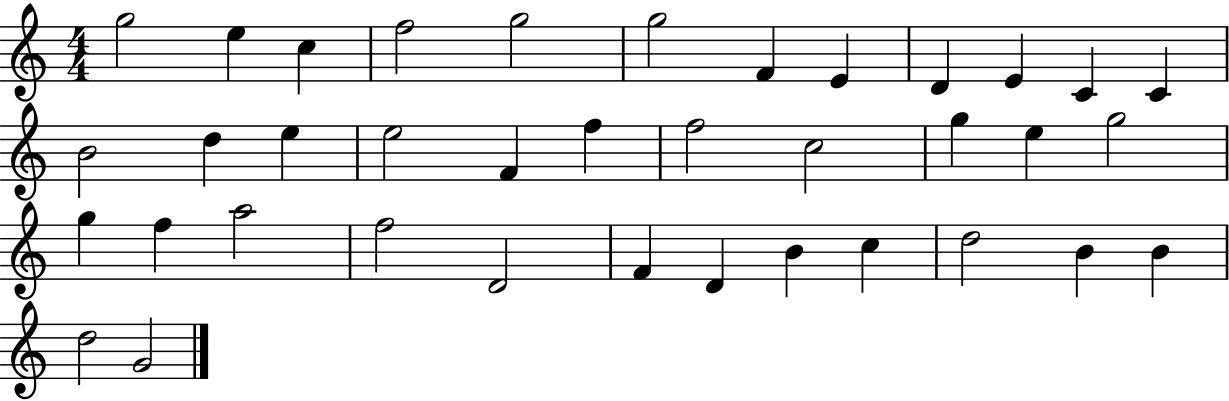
{
  \clef treble
  \numericTimeSignature
  \time 4/4
  \key c \major
  g''2 e''4 c''4 | f''2 g''2 | g''2 f'4 e'4 | d'4 e'4 c'4 c'4 | \break b'2 d''4 e''4 | e''2 f'4 f''4 | f''2 c''2 | g''4 e''4 g''2 | \break g''4 f''4 a''2 | f''2 d'2 | f'4 d'4 b'4 c''4 | d''2 b'4 b'4 | \break d''2 g'2 | \bar "|."
}